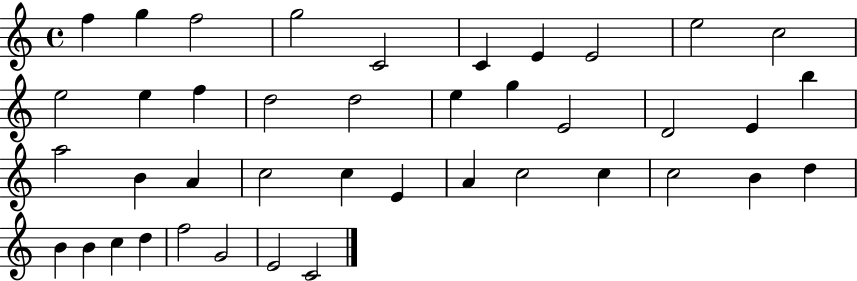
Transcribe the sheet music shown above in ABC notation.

X:1
T:
M:C
L:1/8
K:C
f2 g2 f4 | g4 C4 | C2 E2 E4 | e4 c4 |
e4 e2 f2 | d4 d4 | e2 g2 E4 | D4 E2 b2 |
a4 B2 A2 | c4 c2 E2 | A2 c4 c2 | c4 B2 d2 |
B2 B2 c2 d2 | f4 G4 | E4 C4 |]